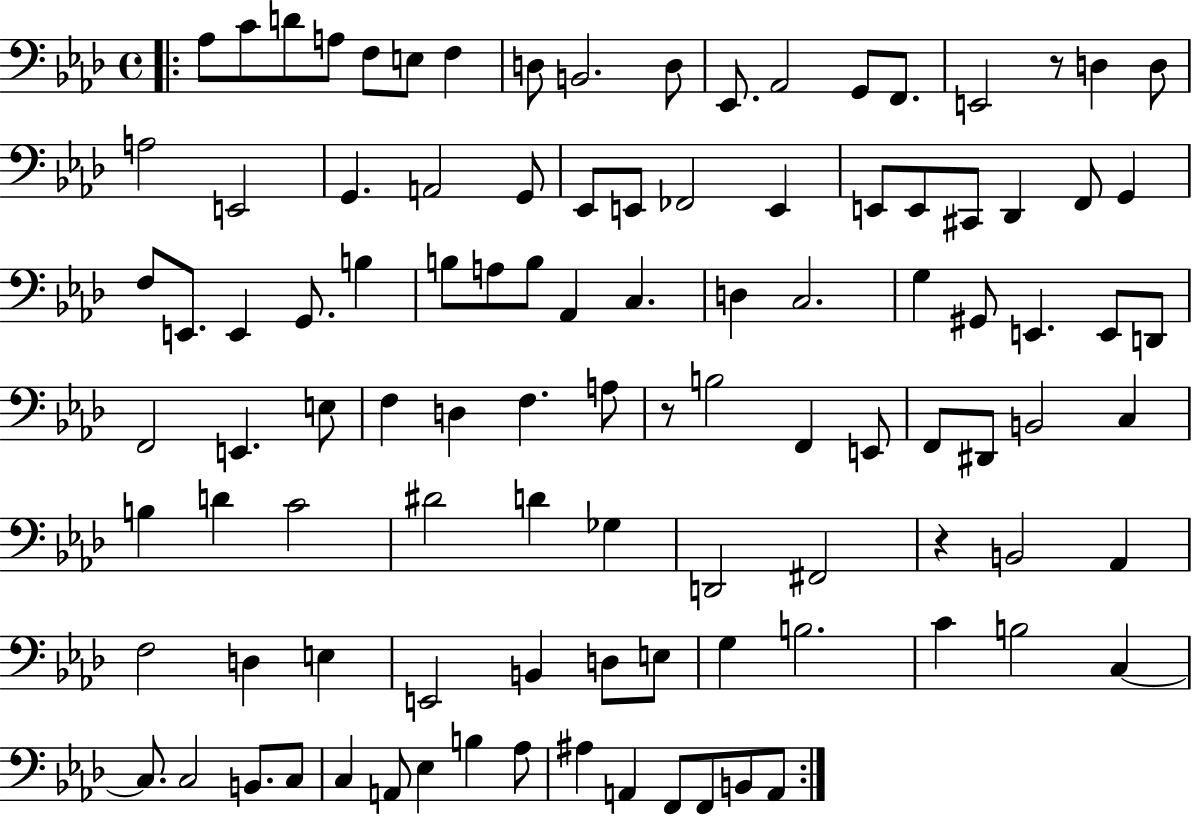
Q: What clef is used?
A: bass